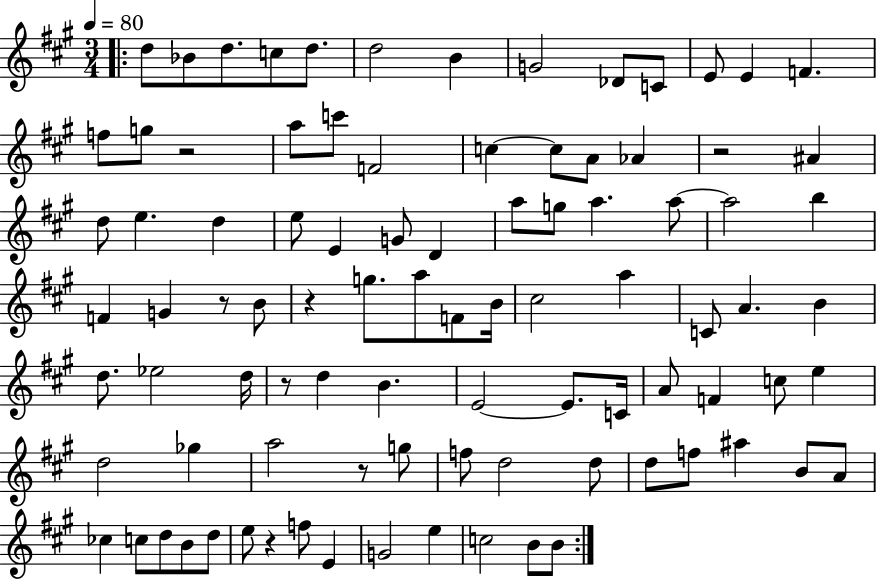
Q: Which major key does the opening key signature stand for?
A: A major